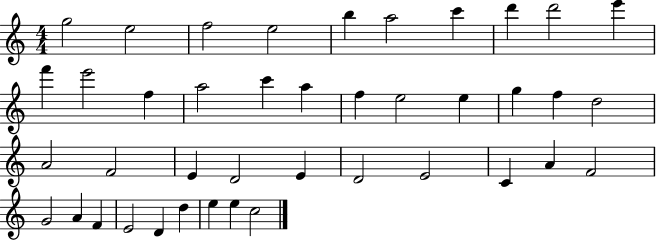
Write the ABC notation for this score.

X:1
T:
M:4/4
L:1/8
K:C
g4 e4 | f4 e4 | b2 a4 c'2 | d'2 d'4 e'2 |
f'2 e'4 f2 | a4 c'2 a2 | f2 e4 e2 | g2 f2 d4 |
A4 F4 | E2 D4 E2 | D4 E4 | C2 A2 F4 |
G4 A2 F2 | E4 D2 d2 | e2 e2 c4 |]